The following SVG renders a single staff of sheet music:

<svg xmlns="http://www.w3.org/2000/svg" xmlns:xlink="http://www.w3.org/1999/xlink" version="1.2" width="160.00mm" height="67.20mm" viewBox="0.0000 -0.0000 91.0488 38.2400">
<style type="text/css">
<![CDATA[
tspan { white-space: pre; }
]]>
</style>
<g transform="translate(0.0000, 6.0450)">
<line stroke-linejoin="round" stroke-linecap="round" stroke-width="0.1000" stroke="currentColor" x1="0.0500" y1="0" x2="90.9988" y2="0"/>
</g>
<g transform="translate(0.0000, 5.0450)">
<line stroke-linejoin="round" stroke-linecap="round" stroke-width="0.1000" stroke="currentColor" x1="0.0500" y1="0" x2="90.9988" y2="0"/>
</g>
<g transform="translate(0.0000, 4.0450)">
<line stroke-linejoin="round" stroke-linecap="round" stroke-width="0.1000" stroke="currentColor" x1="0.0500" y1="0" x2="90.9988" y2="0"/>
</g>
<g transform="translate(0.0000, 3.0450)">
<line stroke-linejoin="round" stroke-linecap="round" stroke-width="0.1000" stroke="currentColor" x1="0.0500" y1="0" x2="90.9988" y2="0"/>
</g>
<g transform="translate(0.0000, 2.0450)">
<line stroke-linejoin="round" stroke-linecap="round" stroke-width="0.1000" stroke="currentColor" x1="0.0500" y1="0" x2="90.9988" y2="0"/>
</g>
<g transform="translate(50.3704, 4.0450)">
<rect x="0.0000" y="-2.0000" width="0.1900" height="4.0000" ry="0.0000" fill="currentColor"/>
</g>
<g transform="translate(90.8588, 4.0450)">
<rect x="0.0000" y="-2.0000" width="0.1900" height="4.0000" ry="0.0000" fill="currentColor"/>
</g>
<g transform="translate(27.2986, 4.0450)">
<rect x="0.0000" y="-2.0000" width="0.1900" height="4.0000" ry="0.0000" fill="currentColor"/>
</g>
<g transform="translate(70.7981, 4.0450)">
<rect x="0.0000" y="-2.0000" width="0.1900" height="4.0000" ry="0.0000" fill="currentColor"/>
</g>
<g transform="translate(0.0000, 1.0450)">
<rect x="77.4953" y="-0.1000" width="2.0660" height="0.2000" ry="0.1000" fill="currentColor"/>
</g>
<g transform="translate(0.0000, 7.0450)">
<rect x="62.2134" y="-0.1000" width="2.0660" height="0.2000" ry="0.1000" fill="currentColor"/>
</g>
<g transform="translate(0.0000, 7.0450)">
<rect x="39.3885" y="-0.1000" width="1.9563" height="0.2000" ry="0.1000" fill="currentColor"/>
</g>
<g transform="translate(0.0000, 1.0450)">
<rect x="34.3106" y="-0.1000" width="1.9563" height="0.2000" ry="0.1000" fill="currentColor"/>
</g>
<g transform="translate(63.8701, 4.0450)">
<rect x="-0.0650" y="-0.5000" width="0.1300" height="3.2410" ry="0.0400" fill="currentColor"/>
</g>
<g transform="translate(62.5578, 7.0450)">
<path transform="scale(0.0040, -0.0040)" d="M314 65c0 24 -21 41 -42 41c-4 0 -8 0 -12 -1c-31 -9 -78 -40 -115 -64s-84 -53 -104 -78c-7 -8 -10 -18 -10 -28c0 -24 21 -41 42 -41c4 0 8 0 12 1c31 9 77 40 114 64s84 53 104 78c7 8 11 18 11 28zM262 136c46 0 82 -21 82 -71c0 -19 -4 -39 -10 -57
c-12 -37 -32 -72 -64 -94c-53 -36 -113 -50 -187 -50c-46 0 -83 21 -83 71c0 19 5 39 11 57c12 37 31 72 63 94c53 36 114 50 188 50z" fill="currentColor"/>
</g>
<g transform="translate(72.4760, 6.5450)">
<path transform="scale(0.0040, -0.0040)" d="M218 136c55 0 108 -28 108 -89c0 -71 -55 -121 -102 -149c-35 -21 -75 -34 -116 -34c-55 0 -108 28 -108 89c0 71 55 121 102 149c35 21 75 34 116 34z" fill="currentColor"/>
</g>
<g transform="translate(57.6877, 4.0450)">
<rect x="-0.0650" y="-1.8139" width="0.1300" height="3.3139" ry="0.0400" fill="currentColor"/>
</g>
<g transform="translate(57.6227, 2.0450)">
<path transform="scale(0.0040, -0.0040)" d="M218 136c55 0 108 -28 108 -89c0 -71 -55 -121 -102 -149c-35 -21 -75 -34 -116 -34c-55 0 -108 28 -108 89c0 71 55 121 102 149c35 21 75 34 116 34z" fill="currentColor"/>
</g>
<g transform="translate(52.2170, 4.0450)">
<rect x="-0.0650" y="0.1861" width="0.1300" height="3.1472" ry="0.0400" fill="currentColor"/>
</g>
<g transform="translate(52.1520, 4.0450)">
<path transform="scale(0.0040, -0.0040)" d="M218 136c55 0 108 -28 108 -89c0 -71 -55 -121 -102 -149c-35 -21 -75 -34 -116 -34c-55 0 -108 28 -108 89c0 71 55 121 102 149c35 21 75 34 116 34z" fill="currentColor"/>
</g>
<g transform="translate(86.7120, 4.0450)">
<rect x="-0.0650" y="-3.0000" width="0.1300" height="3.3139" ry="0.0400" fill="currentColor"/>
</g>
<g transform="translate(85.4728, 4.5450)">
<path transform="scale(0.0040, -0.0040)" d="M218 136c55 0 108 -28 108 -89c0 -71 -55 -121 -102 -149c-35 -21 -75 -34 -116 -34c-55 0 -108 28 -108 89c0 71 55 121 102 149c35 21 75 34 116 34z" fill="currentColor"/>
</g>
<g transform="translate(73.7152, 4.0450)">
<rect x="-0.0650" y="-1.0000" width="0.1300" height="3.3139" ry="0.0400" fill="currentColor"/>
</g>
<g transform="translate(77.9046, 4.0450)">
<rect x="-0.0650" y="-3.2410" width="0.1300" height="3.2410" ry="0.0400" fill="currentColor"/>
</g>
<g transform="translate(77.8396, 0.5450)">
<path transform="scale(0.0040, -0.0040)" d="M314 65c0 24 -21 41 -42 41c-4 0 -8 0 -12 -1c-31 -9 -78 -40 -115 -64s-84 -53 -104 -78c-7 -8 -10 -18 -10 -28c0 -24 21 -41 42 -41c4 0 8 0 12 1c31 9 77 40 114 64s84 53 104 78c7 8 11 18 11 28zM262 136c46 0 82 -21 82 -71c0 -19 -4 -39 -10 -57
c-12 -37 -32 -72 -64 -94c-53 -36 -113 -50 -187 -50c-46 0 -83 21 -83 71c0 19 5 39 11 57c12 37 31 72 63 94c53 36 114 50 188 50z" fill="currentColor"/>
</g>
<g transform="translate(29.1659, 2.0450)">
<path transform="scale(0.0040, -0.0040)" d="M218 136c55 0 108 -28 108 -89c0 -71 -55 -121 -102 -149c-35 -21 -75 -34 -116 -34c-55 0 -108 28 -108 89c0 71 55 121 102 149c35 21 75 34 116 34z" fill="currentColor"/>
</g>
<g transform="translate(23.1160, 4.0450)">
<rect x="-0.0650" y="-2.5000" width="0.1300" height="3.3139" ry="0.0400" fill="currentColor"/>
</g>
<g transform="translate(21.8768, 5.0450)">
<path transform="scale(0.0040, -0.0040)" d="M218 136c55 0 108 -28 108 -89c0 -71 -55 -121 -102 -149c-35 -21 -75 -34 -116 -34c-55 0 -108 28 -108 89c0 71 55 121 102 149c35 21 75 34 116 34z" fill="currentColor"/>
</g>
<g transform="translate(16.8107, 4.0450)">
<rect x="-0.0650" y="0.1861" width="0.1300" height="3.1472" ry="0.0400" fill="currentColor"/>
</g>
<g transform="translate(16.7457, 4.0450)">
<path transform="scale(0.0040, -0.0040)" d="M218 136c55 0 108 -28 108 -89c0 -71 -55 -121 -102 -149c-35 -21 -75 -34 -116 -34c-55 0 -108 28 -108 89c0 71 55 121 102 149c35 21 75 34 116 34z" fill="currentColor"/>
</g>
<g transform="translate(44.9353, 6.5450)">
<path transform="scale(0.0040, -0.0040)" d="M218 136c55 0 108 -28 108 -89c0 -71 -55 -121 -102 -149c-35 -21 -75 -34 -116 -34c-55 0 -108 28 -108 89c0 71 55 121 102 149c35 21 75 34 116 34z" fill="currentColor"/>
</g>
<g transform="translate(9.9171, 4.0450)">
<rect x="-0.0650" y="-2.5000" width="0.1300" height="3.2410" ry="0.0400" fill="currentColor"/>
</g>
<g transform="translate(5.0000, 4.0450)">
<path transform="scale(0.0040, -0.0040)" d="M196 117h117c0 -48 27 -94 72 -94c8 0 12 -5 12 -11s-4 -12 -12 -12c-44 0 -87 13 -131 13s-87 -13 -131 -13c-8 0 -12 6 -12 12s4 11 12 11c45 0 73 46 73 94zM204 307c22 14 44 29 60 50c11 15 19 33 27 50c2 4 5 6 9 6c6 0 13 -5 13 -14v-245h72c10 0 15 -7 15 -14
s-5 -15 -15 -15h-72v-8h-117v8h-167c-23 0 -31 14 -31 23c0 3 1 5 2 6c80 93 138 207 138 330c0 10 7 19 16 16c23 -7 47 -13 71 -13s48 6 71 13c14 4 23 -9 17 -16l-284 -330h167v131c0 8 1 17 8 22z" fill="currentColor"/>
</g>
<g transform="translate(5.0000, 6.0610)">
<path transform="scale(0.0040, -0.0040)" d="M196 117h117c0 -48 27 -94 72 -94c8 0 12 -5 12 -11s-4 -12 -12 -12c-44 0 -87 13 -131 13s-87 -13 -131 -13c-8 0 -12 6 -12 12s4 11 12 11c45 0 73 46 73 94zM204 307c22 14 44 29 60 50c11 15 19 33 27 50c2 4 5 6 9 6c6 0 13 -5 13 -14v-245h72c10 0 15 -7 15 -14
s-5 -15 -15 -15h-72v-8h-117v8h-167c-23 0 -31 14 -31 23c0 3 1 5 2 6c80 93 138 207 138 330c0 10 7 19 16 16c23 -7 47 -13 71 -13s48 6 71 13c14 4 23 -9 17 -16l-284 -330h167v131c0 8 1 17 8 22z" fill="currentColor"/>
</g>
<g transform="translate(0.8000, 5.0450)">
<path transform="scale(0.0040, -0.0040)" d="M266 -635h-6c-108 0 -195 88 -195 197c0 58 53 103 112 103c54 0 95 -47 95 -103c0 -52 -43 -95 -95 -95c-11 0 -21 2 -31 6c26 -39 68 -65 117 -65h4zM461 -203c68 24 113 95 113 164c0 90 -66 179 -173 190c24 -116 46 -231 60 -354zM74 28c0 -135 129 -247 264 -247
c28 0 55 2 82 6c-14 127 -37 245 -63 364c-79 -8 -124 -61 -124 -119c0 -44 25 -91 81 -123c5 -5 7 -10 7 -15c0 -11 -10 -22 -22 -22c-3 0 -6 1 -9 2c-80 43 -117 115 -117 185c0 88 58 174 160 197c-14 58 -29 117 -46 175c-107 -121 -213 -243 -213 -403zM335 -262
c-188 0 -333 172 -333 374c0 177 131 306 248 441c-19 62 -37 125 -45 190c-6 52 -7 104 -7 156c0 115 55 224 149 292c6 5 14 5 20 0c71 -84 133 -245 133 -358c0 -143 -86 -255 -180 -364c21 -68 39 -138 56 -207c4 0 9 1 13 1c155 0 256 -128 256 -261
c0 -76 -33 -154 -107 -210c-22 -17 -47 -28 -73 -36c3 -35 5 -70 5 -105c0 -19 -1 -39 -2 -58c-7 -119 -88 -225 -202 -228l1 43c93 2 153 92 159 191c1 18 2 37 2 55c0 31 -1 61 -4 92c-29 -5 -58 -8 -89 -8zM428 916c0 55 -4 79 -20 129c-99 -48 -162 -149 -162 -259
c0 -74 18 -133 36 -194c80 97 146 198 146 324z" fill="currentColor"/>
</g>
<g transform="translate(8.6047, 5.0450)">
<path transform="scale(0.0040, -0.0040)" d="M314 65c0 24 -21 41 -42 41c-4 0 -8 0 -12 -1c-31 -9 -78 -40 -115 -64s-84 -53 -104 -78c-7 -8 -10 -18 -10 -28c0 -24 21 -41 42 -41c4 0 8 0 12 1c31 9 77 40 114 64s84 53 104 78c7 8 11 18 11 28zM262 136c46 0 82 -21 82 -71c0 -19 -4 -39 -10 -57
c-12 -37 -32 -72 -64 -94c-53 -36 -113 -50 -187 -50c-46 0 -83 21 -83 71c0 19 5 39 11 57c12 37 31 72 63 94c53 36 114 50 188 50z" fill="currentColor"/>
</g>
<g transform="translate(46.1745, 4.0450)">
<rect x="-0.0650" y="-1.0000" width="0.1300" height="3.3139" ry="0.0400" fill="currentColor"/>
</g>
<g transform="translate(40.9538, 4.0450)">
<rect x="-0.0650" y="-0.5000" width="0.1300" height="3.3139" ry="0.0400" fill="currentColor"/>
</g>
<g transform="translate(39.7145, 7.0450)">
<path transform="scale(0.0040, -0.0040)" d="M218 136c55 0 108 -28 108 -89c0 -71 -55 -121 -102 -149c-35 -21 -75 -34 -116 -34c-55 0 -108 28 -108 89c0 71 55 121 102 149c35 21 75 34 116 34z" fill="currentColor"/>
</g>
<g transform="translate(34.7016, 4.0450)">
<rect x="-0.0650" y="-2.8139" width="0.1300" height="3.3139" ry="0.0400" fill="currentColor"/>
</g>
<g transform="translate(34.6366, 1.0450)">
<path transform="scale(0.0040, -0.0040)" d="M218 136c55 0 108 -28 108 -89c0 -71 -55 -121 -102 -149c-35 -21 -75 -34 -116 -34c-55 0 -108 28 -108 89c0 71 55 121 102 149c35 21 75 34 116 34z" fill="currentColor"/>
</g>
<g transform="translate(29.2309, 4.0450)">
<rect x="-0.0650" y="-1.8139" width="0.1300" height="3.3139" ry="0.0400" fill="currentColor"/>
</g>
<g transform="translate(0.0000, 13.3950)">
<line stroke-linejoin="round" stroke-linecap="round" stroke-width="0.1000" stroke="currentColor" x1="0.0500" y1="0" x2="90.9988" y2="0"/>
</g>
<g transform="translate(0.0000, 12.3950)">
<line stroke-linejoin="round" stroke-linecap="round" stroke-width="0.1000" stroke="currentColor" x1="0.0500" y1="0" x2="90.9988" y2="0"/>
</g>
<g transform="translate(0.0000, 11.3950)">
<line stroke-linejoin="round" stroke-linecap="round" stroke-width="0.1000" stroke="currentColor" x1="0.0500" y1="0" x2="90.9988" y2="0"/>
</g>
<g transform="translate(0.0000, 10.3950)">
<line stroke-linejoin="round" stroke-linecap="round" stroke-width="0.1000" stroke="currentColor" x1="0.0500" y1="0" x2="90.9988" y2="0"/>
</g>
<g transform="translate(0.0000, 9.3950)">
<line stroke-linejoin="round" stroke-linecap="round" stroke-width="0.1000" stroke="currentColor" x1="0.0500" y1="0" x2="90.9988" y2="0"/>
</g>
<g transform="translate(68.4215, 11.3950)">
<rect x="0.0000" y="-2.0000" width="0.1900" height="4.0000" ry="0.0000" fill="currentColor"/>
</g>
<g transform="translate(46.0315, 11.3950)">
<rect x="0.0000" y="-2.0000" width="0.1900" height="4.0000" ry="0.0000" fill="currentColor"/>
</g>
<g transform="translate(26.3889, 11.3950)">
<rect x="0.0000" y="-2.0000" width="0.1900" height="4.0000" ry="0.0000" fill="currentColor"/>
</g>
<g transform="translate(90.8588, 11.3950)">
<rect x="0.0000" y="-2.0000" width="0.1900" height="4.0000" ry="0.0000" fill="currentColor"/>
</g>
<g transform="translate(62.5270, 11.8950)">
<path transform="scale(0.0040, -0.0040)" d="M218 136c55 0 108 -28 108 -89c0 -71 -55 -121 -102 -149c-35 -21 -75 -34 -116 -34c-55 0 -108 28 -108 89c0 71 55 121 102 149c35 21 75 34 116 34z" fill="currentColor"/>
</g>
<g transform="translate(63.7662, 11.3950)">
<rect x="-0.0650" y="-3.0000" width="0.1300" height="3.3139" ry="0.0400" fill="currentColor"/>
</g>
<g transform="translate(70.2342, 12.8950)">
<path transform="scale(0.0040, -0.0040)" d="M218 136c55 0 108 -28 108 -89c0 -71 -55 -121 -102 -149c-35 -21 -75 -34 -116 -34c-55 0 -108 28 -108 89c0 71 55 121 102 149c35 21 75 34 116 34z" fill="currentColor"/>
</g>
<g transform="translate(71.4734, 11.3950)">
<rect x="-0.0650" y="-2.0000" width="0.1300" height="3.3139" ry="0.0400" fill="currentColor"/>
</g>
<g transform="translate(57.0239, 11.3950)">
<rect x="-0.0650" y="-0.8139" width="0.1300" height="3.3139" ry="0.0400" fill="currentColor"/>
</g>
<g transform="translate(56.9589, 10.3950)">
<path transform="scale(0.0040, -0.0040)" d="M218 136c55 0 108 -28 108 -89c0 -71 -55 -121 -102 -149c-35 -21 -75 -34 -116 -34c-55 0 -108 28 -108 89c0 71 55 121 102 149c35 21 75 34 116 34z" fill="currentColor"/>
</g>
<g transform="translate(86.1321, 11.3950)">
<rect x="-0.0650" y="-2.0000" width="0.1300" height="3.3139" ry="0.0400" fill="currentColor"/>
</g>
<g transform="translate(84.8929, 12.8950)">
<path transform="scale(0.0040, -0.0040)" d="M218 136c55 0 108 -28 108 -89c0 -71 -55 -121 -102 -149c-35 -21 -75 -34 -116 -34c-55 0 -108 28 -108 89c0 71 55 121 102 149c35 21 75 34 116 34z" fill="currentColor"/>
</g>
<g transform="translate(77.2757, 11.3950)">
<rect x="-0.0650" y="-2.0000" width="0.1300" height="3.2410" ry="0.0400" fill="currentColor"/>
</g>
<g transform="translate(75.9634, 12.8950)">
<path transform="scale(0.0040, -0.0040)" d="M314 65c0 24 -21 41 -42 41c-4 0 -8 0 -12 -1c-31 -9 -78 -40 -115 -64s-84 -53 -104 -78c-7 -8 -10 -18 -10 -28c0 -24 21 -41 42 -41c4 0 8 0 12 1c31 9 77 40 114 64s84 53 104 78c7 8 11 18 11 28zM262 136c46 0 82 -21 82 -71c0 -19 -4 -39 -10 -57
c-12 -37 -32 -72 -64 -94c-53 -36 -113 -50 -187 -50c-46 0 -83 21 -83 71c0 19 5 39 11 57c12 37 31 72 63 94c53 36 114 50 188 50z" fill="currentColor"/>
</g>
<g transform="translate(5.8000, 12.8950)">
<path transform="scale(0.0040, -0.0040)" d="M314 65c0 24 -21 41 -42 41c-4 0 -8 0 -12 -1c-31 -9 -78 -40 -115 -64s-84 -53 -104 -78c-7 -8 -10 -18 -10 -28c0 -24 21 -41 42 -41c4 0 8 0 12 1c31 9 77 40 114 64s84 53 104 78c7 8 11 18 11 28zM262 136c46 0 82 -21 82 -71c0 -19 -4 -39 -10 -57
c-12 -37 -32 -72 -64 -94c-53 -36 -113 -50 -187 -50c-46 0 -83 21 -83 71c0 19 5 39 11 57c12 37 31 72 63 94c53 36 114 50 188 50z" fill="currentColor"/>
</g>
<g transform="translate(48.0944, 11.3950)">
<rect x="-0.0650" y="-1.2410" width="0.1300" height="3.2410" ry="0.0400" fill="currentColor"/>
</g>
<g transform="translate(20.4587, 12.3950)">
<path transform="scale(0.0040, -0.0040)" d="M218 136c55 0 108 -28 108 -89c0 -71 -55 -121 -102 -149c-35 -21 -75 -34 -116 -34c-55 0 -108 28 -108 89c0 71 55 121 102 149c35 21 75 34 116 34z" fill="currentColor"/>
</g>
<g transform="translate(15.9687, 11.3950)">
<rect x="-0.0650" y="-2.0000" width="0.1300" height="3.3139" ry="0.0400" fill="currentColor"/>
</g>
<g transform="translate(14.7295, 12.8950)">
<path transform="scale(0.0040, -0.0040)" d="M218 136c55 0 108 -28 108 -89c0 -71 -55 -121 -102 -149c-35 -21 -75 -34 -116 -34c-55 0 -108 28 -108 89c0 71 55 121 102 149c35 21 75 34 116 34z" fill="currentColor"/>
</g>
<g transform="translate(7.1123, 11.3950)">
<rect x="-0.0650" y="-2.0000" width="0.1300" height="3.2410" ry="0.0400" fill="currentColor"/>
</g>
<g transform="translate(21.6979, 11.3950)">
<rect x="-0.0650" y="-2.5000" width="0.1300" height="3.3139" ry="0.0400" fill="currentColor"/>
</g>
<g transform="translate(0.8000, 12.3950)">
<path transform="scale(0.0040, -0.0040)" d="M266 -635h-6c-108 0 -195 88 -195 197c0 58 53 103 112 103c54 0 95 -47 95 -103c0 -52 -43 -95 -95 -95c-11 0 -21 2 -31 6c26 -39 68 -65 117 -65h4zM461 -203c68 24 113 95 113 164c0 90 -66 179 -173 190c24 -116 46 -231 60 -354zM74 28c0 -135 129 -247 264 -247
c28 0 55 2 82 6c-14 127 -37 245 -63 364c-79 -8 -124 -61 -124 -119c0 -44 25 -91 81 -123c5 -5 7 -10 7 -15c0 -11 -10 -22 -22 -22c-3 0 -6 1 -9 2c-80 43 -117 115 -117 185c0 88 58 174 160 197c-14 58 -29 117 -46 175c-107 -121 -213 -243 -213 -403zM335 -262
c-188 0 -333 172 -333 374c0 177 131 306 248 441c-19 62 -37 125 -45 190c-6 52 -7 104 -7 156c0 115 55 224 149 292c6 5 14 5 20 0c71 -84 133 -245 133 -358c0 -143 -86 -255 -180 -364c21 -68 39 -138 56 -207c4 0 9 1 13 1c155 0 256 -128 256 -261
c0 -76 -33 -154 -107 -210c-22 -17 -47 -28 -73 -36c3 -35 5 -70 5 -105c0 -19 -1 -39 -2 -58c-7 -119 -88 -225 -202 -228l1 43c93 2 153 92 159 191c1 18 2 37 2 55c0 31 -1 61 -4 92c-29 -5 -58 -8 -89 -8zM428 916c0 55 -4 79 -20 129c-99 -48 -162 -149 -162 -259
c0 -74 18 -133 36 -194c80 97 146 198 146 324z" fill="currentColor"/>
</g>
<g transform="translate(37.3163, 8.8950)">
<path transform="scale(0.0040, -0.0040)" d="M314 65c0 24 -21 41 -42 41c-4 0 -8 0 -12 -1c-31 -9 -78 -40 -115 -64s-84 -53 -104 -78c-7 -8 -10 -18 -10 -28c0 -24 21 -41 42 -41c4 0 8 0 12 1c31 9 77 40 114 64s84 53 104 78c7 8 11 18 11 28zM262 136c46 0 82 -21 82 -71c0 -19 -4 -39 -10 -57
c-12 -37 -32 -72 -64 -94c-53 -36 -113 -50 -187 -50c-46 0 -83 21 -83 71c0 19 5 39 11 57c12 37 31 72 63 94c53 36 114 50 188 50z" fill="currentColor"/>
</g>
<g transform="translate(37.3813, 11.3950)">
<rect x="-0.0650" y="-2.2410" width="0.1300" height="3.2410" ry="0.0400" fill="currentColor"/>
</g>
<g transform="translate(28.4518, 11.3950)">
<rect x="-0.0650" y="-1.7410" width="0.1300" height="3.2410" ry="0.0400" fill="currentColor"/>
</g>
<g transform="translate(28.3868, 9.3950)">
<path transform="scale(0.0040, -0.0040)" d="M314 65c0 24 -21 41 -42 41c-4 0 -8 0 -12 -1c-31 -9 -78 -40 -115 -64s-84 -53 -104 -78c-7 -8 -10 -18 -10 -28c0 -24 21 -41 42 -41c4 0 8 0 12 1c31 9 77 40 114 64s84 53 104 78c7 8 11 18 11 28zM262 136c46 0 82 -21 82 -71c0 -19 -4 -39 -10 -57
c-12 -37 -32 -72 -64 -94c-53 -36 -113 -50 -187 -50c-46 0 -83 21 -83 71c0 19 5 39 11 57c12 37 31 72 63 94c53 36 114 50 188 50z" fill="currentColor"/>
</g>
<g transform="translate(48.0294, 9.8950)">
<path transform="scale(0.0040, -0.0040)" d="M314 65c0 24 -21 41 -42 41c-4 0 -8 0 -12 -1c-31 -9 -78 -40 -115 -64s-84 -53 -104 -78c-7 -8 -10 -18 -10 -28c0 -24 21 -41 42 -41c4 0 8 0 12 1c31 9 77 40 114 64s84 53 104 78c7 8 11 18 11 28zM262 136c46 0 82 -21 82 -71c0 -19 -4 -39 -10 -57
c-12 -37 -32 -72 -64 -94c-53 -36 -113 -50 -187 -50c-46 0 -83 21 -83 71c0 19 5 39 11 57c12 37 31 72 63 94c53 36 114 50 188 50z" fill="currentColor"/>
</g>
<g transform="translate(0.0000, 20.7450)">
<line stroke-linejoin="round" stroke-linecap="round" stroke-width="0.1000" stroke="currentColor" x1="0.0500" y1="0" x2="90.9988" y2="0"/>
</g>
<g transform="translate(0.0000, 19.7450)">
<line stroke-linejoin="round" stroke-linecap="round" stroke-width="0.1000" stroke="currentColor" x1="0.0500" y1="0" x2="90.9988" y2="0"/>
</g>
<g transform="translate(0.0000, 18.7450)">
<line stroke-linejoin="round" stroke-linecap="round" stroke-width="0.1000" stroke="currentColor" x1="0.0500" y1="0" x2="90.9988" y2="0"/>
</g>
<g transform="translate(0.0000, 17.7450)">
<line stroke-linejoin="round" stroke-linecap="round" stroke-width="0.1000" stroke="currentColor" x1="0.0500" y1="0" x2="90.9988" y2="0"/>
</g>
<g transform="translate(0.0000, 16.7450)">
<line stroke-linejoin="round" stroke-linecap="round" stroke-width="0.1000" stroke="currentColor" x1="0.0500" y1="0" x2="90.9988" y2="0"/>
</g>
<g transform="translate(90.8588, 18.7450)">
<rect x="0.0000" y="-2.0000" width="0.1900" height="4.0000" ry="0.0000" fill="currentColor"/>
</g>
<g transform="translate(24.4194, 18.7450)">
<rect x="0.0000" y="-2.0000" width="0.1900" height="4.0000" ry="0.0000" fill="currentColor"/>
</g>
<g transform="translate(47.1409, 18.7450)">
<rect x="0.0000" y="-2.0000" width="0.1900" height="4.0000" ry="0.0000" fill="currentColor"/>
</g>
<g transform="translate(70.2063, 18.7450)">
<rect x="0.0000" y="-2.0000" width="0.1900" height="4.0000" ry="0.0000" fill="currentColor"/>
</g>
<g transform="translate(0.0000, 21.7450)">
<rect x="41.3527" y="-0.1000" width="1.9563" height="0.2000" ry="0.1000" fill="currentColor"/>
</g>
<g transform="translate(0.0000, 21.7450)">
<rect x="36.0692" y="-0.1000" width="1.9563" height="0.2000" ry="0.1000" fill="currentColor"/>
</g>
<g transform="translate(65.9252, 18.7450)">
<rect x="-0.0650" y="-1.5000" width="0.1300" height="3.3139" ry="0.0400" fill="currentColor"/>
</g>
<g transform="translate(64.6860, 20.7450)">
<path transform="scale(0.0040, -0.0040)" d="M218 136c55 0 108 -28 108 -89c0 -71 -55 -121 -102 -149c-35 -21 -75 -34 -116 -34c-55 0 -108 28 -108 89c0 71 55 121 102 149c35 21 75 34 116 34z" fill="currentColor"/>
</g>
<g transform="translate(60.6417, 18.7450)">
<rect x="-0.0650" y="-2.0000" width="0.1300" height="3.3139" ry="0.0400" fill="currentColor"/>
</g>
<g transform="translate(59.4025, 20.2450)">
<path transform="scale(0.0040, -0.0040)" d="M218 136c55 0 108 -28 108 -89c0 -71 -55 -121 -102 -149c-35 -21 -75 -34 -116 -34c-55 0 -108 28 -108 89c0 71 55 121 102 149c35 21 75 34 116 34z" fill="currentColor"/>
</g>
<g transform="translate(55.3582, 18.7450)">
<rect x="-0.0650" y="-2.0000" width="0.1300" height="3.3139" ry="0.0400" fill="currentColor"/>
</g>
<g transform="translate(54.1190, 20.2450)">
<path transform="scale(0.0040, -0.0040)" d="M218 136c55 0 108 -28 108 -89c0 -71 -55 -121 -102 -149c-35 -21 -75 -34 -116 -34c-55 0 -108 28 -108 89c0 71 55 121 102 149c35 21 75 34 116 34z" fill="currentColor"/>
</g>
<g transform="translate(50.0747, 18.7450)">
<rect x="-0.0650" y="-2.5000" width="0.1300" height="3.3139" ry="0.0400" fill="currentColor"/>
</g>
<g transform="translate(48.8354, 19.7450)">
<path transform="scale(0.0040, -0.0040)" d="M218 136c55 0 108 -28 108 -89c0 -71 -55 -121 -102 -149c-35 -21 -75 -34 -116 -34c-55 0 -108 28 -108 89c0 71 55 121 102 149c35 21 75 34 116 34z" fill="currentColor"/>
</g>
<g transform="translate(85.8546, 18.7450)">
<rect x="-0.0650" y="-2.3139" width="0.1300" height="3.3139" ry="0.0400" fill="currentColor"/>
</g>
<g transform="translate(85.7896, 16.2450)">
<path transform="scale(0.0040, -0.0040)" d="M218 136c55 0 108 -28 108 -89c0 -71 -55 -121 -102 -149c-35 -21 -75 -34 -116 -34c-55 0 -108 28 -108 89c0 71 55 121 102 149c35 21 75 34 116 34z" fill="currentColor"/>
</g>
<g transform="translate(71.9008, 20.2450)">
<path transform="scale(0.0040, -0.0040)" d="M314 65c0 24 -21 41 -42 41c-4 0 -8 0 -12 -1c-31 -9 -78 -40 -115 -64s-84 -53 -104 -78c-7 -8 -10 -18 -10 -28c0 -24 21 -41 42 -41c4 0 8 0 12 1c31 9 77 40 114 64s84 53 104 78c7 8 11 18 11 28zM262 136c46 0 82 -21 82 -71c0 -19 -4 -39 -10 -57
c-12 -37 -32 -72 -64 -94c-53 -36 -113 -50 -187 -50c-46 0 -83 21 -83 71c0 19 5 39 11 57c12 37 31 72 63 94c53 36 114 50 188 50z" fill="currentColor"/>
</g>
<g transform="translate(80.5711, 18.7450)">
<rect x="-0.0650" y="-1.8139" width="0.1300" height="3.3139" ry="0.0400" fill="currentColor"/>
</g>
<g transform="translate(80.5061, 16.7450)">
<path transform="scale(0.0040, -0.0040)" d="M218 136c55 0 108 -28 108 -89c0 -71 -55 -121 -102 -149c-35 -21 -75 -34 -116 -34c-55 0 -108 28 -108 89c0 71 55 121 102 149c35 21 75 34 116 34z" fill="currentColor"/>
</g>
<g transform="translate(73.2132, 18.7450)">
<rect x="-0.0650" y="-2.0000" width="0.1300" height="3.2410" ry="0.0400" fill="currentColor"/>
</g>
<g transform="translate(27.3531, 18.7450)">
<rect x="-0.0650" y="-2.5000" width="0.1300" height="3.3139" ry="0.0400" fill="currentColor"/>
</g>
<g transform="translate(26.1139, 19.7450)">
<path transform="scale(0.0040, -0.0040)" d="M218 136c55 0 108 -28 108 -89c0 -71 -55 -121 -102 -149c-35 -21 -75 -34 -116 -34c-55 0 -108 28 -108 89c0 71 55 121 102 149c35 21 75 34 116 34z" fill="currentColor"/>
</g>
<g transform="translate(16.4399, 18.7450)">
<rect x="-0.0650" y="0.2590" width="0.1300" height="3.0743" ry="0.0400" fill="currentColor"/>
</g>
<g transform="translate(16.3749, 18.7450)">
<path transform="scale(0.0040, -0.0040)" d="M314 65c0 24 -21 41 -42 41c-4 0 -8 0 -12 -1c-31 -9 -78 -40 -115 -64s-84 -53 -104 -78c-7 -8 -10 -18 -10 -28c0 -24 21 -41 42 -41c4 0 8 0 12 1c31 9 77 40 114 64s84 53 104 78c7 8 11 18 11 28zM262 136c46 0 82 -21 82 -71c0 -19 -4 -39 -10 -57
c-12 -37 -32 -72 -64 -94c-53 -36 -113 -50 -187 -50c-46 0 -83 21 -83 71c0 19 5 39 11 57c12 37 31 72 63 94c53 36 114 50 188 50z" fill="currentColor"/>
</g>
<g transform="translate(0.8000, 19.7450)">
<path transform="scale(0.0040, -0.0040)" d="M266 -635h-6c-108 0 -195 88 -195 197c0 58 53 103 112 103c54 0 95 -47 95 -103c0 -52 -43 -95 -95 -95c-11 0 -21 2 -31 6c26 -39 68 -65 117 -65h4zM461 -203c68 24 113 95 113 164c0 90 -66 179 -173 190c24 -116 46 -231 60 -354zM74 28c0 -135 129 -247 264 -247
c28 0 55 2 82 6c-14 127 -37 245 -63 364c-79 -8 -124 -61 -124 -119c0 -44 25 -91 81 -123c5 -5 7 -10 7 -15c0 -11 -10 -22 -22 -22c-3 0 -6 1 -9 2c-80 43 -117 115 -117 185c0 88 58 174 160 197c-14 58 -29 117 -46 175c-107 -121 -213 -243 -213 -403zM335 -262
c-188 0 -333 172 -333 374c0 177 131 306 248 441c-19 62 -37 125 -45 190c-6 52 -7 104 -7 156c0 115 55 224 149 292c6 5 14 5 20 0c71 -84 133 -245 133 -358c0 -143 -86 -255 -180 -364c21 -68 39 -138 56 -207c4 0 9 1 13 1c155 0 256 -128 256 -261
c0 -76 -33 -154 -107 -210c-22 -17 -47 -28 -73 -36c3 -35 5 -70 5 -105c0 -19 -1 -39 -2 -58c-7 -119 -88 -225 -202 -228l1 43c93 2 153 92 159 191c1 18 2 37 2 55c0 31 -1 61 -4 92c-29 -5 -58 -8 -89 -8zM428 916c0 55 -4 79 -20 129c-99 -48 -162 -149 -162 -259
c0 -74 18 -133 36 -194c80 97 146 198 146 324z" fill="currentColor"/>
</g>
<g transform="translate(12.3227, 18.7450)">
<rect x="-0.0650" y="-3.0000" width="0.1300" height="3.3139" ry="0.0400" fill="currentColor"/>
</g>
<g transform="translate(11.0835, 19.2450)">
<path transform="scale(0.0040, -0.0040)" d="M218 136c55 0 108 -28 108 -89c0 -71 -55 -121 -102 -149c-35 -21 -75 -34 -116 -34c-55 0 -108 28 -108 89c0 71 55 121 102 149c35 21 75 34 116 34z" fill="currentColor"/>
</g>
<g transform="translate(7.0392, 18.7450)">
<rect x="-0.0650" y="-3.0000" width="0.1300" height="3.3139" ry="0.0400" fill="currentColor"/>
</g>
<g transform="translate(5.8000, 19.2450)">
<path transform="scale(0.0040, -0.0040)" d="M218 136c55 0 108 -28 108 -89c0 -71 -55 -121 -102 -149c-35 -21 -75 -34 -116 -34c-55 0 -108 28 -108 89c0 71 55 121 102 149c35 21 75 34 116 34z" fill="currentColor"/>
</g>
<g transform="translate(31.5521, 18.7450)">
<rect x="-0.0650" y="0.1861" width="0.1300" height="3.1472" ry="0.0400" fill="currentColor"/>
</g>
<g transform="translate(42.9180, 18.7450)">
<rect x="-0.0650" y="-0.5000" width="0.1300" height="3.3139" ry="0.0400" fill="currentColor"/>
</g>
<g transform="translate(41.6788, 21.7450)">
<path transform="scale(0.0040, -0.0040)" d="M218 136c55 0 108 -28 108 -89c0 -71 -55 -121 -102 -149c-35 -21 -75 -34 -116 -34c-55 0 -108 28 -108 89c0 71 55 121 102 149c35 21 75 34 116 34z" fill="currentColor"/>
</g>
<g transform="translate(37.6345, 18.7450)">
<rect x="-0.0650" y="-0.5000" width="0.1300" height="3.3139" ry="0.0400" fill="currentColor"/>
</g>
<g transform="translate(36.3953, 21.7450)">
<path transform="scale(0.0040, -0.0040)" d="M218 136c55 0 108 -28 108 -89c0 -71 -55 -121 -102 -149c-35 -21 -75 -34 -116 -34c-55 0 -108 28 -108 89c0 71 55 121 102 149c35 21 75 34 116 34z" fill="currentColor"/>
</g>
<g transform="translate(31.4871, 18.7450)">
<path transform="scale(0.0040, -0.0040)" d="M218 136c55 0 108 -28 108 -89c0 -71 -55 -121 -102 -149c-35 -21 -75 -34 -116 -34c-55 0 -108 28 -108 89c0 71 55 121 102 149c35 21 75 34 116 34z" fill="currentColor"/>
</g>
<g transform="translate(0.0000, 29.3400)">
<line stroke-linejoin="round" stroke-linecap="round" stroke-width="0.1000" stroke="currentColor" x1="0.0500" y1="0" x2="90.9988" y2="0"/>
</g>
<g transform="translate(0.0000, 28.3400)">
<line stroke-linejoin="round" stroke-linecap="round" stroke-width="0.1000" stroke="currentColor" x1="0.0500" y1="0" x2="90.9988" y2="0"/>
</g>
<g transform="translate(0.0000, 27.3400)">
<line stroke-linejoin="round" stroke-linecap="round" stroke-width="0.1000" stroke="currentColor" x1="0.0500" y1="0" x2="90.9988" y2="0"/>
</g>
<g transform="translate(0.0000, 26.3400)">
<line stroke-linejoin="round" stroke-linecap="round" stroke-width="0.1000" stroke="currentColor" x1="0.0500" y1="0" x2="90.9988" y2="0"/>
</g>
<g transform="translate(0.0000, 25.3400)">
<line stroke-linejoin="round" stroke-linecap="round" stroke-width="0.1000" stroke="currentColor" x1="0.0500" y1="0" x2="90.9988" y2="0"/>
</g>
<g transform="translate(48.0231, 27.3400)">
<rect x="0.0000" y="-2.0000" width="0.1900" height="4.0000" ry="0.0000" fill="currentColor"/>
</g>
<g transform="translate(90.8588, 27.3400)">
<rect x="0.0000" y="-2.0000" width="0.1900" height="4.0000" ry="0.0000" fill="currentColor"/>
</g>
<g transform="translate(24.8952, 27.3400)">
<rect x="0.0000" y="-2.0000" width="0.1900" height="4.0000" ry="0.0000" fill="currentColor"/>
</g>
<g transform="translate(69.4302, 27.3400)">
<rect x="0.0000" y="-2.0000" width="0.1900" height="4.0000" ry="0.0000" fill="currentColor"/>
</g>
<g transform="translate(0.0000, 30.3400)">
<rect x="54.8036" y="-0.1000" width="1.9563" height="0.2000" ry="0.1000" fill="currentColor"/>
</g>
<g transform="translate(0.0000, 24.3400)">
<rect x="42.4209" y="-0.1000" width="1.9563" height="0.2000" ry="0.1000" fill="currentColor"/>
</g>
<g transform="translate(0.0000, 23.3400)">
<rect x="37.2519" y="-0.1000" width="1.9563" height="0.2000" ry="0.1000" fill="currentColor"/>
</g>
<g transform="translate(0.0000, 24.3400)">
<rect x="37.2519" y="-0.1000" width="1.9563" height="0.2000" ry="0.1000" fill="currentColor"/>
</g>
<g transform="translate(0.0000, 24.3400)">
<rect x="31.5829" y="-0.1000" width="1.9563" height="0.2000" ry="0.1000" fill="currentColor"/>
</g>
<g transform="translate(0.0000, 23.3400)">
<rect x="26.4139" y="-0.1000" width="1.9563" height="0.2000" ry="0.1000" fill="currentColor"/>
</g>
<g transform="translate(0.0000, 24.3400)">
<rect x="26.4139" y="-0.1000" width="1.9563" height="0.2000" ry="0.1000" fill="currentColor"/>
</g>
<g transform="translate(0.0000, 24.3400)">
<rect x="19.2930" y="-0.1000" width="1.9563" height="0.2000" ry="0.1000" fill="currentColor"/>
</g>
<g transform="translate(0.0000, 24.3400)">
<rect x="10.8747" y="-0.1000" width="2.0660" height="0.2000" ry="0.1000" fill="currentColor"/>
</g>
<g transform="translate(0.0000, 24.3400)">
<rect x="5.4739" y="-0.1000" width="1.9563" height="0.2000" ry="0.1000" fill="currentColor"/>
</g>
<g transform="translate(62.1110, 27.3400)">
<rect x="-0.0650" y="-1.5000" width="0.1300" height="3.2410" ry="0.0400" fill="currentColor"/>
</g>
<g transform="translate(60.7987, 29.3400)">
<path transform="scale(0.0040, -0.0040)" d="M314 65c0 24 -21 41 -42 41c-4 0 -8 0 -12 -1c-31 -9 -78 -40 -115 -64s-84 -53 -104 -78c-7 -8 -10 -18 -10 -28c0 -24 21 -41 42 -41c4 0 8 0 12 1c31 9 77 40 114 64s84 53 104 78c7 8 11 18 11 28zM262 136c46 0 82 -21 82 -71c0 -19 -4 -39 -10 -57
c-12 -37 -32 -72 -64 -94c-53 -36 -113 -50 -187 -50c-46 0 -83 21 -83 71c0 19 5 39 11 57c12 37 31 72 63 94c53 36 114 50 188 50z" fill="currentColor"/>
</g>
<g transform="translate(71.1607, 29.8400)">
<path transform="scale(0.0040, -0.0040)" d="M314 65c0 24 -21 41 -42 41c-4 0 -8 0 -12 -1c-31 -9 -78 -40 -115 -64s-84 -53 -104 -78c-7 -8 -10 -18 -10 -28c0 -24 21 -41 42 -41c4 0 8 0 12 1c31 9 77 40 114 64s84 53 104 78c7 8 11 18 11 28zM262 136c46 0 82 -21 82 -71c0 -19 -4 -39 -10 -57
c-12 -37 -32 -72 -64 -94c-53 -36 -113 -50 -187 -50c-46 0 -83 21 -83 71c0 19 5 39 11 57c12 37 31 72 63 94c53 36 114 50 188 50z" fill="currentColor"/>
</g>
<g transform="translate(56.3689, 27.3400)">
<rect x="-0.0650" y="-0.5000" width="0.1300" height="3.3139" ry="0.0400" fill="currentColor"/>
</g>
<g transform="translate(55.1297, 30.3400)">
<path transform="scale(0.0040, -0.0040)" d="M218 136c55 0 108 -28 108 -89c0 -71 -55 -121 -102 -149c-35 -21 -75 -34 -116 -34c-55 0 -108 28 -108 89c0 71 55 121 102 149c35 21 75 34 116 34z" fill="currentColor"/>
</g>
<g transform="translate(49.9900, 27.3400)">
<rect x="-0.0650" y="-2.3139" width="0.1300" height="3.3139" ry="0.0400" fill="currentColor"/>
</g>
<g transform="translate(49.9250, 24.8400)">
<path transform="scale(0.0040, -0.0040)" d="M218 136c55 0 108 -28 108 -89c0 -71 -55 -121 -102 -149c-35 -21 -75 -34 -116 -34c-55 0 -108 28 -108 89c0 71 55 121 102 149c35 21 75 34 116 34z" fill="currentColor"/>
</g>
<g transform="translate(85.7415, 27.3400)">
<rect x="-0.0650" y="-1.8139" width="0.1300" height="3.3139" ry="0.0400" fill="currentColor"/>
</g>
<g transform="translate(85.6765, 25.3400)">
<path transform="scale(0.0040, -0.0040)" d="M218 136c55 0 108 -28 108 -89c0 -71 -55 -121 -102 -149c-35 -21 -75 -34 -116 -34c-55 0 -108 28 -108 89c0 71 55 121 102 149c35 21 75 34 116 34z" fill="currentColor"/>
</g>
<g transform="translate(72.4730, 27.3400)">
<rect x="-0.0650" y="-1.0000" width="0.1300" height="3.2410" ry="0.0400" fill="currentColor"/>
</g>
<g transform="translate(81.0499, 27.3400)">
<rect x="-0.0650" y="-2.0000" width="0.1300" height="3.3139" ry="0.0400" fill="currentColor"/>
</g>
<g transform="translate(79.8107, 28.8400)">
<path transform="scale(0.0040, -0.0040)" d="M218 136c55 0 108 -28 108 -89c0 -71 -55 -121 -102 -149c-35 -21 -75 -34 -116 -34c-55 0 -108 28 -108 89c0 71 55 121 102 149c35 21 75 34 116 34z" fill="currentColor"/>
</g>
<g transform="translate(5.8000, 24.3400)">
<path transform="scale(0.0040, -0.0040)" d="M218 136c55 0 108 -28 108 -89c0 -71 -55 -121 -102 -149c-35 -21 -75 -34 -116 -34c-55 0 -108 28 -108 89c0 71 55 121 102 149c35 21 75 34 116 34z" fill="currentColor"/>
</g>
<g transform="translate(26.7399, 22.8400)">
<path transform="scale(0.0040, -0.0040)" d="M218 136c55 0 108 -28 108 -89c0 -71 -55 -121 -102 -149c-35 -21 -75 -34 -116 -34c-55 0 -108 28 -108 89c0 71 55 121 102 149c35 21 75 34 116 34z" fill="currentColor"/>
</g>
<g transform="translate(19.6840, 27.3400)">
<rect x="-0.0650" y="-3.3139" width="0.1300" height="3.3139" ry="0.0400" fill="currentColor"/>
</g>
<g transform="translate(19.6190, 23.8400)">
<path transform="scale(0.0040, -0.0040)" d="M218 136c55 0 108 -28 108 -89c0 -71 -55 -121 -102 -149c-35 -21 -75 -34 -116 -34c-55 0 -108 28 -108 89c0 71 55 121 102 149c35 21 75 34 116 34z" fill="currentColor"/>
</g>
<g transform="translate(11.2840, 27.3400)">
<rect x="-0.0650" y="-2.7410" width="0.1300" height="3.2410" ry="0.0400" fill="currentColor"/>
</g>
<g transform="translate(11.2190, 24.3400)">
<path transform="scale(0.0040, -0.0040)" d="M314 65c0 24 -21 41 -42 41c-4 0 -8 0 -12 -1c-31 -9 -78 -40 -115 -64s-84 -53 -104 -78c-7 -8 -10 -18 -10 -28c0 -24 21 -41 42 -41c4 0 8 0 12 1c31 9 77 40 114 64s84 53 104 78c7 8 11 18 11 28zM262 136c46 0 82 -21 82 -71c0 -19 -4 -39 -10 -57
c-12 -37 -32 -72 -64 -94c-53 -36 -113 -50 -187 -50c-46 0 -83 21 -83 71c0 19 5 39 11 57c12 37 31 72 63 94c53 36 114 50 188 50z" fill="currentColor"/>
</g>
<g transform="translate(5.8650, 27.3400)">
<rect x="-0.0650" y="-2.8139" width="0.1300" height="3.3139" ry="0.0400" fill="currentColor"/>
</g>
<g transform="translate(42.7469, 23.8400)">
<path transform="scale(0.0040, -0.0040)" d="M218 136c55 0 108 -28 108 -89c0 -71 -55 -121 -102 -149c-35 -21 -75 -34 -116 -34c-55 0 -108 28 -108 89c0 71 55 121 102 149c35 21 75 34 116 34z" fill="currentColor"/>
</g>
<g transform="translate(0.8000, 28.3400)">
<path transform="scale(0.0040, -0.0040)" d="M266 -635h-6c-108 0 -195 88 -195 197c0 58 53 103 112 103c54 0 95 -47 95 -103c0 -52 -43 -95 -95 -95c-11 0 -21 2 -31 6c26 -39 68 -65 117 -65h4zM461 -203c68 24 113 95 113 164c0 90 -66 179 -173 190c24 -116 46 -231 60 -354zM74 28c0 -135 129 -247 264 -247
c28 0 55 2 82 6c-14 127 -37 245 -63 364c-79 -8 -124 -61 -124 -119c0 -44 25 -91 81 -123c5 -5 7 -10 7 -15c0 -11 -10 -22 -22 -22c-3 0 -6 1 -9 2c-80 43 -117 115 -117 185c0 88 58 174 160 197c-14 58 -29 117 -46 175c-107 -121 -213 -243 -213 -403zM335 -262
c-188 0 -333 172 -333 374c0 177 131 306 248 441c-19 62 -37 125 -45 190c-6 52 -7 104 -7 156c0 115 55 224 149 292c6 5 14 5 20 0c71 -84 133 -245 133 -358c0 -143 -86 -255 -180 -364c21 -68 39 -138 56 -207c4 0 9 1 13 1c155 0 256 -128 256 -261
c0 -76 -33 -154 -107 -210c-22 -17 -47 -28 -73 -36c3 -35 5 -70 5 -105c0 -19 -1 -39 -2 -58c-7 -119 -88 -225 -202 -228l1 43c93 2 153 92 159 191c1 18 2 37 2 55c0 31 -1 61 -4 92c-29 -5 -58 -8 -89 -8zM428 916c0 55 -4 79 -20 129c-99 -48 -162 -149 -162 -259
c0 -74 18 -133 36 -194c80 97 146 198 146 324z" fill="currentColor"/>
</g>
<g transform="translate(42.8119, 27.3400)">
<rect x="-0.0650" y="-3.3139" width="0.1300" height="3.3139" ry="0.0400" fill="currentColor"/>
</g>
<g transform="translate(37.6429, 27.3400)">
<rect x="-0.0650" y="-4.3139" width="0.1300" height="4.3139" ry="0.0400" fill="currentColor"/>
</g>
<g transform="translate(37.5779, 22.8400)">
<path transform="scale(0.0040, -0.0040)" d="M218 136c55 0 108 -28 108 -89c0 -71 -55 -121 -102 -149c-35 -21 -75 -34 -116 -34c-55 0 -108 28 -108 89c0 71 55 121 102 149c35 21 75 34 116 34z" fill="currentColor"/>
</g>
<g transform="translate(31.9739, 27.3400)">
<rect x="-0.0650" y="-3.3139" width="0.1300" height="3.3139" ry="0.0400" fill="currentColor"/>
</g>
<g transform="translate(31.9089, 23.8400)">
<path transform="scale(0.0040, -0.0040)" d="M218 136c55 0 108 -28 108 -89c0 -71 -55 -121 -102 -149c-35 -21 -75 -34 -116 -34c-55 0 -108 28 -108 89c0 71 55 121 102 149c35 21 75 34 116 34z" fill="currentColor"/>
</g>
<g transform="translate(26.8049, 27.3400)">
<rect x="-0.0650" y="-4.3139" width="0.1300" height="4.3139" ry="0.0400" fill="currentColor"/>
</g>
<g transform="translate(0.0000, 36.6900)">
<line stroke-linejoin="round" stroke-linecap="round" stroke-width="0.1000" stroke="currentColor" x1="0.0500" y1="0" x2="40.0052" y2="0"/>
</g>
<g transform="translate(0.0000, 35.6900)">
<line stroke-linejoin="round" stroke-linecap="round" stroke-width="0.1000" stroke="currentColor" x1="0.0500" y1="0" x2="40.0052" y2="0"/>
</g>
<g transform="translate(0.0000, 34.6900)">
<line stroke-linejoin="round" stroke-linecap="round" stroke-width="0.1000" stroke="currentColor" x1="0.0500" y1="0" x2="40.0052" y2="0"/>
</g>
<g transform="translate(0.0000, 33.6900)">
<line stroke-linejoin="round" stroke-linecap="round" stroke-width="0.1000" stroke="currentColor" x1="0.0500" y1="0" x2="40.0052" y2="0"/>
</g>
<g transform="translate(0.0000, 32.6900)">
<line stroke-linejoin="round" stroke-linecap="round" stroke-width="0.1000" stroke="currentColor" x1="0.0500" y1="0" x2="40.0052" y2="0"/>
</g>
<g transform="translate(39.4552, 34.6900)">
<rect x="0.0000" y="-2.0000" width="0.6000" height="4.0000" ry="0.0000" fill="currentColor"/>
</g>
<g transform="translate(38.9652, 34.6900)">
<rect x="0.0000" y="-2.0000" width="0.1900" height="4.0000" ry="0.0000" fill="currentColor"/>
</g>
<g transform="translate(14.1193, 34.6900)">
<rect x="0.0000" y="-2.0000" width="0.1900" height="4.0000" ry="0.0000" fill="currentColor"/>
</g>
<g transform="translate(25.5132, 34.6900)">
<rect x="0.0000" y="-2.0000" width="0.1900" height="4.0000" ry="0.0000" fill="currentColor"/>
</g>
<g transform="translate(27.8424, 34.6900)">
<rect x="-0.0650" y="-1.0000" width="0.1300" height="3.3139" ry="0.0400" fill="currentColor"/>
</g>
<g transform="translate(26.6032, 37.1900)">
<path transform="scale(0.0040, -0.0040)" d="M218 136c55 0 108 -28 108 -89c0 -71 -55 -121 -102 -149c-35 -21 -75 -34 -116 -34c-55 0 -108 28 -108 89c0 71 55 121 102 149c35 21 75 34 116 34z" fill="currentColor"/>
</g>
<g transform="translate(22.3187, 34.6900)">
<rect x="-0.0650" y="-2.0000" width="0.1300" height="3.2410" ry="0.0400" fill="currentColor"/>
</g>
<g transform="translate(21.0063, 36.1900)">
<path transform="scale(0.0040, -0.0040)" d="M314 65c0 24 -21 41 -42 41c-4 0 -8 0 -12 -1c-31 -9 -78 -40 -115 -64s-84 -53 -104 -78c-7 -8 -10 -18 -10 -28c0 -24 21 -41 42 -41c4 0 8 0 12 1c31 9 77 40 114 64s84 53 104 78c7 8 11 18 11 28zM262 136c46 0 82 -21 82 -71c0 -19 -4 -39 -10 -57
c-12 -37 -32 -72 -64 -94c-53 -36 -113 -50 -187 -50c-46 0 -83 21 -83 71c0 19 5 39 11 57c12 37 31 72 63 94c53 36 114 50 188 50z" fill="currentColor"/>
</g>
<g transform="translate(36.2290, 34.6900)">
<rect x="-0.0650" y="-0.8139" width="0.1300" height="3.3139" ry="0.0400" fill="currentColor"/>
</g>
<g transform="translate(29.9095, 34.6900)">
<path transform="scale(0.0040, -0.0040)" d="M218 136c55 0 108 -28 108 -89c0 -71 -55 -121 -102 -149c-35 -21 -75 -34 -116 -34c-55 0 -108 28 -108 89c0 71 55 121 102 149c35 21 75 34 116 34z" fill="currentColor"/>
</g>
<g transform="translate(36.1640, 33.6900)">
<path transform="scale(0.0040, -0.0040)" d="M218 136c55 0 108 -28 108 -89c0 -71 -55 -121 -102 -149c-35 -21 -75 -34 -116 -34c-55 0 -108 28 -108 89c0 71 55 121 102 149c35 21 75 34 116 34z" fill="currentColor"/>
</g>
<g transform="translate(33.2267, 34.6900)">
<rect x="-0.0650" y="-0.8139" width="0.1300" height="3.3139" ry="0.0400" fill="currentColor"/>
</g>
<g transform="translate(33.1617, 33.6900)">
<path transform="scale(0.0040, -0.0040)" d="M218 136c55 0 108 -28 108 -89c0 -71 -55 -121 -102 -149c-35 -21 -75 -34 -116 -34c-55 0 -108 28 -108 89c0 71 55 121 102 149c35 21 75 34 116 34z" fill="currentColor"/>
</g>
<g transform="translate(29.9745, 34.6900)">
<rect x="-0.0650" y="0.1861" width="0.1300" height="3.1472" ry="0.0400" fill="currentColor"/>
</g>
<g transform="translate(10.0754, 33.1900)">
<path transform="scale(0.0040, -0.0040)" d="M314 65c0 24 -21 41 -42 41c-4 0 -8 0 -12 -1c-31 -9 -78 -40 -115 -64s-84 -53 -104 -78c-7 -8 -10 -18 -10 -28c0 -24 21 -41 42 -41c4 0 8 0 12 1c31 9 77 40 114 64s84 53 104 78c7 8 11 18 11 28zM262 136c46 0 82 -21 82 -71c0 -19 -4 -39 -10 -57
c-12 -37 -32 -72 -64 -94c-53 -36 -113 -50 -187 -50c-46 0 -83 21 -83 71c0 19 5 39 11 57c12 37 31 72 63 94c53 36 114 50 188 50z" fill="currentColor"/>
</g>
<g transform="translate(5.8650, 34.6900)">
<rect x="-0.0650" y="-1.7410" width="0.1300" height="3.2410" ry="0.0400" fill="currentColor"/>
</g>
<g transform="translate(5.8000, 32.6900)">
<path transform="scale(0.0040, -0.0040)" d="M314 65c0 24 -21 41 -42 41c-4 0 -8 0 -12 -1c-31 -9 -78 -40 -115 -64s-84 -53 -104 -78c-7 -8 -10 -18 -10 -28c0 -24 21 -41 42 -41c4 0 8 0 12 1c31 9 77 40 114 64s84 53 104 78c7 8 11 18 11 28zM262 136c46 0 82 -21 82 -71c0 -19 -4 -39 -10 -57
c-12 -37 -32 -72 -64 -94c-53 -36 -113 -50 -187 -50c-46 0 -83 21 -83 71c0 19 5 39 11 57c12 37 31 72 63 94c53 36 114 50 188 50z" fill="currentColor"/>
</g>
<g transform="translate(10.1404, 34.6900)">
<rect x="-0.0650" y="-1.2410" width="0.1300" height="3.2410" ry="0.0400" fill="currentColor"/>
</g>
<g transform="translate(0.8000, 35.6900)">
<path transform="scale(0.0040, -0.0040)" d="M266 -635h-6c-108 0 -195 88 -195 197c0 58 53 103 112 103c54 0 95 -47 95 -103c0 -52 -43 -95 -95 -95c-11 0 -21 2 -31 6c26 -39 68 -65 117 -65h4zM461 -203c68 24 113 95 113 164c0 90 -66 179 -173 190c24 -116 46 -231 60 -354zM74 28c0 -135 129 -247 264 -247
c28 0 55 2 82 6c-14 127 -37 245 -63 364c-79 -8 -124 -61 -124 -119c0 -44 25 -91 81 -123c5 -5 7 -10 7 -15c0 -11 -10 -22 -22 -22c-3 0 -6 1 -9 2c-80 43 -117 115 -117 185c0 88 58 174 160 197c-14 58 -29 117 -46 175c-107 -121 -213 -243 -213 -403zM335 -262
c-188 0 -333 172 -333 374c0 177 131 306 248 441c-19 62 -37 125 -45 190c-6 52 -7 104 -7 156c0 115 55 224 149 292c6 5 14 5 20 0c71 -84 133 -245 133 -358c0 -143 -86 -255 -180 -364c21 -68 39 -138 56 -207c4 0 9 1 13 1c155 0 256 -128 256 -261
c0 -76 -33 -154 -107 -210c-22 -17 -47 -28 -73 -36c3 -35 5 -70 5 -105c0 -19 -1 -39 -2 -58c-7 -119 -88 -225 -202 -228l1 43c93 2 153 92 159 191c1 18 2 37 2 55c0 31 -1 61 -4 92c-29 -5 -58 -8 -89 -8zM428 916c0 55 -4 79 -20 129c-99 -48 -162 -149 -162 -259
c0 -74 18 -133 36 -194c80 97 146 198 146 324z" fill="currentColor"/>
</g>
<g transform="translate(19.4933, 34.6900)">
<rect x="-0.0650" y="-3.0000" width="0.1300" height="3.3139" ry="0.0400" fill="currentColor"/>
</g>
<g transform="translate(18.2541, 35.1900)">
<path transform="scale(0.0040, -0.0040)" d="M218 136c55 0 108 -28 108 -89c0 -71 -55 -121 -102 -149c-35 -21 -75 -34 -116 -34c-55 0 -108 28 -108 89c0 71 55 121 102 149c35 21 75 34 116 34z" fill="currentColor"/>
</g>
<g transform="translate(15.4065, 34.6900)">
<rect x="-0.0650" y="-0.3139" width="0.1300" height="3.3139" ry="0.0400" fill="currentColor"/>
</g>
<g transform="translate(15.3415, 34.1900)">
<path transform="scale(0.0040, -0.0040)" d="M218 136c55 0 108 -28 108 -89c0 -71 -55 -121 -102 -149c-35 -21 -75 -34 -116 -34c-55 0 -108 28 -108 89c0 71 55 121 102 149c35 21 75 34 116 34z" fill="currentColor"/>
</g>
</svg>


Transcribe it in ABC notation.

X:1
T:
M:4/4
L:1/8
K:C
G4 B2 G2 | f2 a2 C2 D2 | B2 f2 C4 | D2 b4 A2 |
F4 F2 G2 | f4 g4 | e4 d2 A2 | F2 F4 F2 |
A2 A2 B4 | G2 B2 C2 C2 | G2 F2 F2 E2 | F4 f2 g2 |
a2 a4 b2 | d'2 b2 d'2 b2 | g2 C2 E4 | D4 F2 f2 |
f4 e4 | c2 A2 F4 | D2 B2 d2 d2 |]